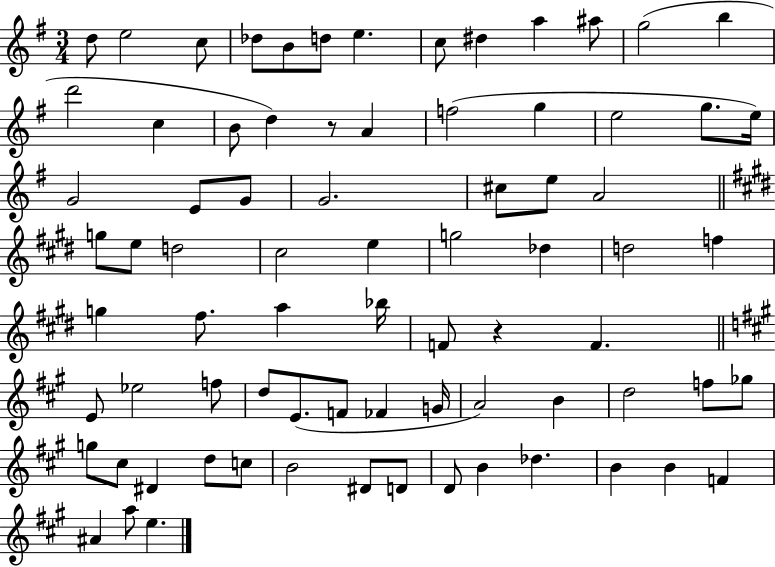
X:1
T:
M:3/4
L:1/8
K:G
d e4 c | _d B =d e3 | c ^d2 a2 ^a | (g4 b2 |
d'4 c2 | B d2) z A2 | (=f4 g2 | e4 g3/2 e/2) |
G4 E G | G6 | ^c e A4 ||
K:E
=g e =d4 | c4 e2 | =g4 _d2 | =d4 =f2 |
=g2 f3/2 a2 _b/2 | =F z2 =F3 ||
K:A
E _e4 =f | d (E3/2 =F _F2 =G/2 | A4) B2 | d4 =f _g |
=g c ^D2 =d =c | B4 ^D =D | D B2 _d3 | B2 B2 =F2 |
^A2 =a e3 |]